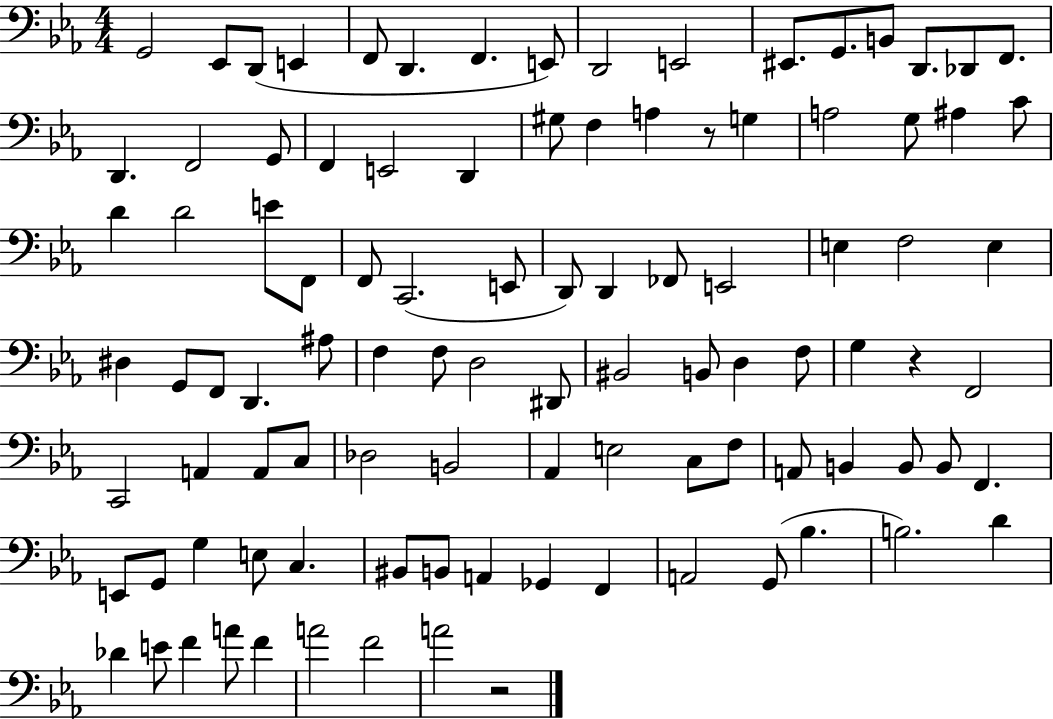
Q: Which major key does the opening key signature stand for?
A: Eb major